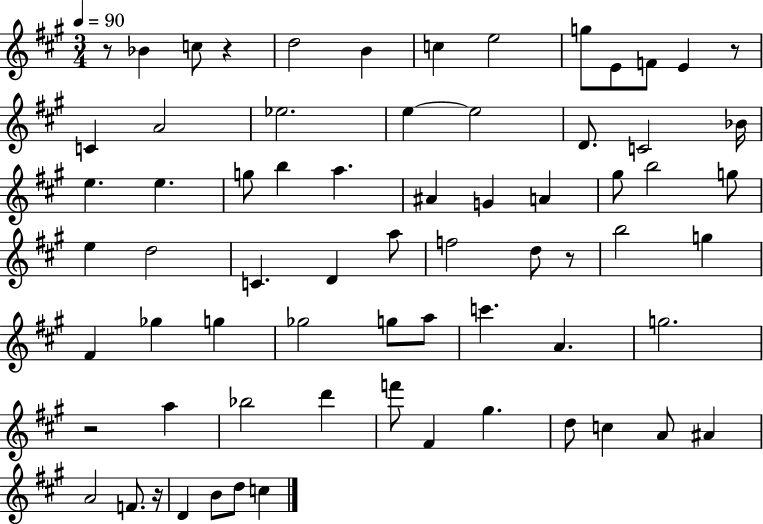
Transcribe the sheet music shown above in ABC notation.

X:1
T:
M:3/4
L:1/8
Q:1/4=90
K:A
z _B2 =c z2 | d4 B2 | =c2 e4 | =g E =F E2 z |
=C2 A4 | _e6 | e2- e4 | D3/2 =C4 _B/2 |
e3 e3 | =g b2 a3 | ^A2 =G2 =A2 | g b4 =g |
e2 d4 | =C3 D2 a | =f4 d z | b4 =g2 |
F2 _g2 =g2 | _g4 =g a | =c'3 A3 | =g6 |
z4 a2 | _b4 d'2 | =f' ^F2 g3 | d =c2 A ^A2 |
A4 =F3/2 z/2 | D2 B d =c2 |]